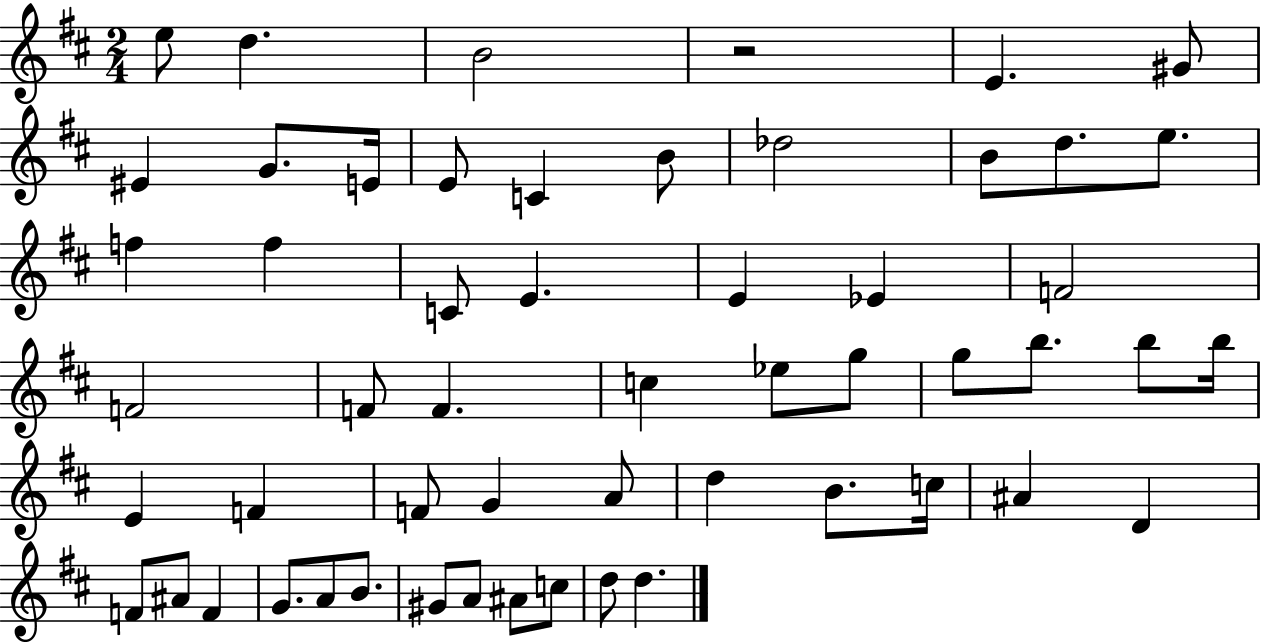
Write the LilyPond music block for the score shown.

{
  \clef treble
  \numericTimeSignature
  \time 2/4
  \key d \major
  e''8 d''4. | b'2 | r2 | e'4. gis'8 | \break eis'4 g'8. e'16 | e'8 c'4 b'8 | des''2 | b'8 d''8. e''8. | \break f''4 f''4 | c'8 e'4. | e'4 ees'4 | f'2 | \break f'2 | f'8 f'4. | c''4 ees''8 g''8 | g''8 b''8. b''8 b''16 | \break e'4 f'4 | f'8 g'4 a'8 | d''4 b'8. c''16 | ais'4 d'4 | \break f'8 ais'8 f'4 | g'8. a'8 b'8. | gis'8 a'8 ais'8 c''8 | d''8 d''4. | \break \bar "|."
}